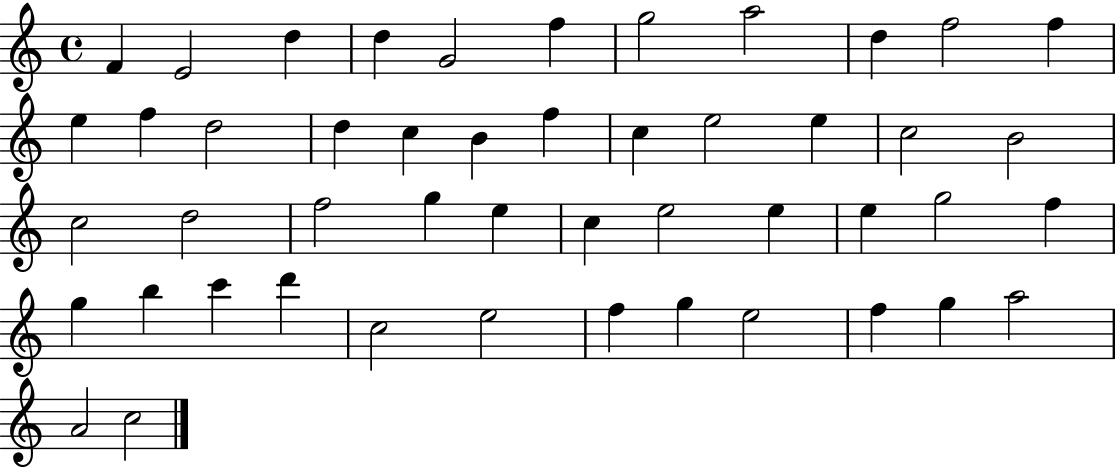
X:1
T:
M:C
L:1/8
K:C
F2 E4 d2 | d2 G4 f2 | g4 a4 | d2 f4 f2 |
e2 f2 d4 | d2 c2 B2 f2 | c2 e4 e2 | c4 B4 |
c4 d4 | f4 g2 e2 | c2 e4 e2 | e2 g4 f2 |
g2 b2 c'2 d'2 | c4 e4 | f2 g2 e4 | f2 g2 a4 |
A4 c4 |]